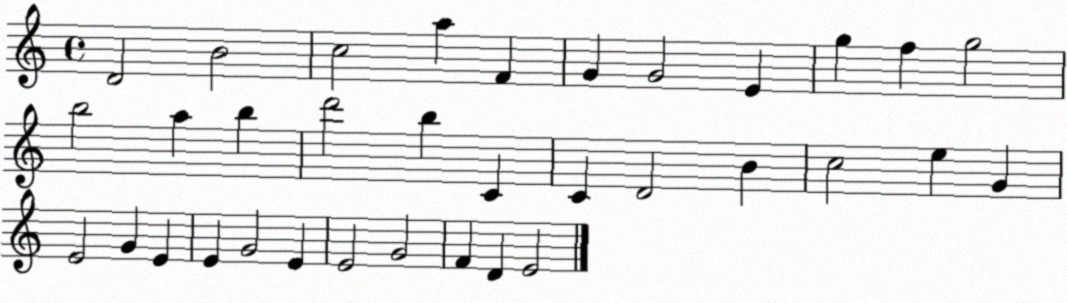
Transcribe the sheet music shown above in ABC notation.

X:1
T:
M:C
L:1/8
K:C
D4 B4 | c4 a2 F2 | G2 G4 E2 | g2 f2 g4 |
b4 a2 b2 | d'4 b2 C2 | C2 D4 B2 | c4 e2 G2 |
E4 G2 E2 | E2 G4 E2 | E4 G4 | F2 D2 E4 |]